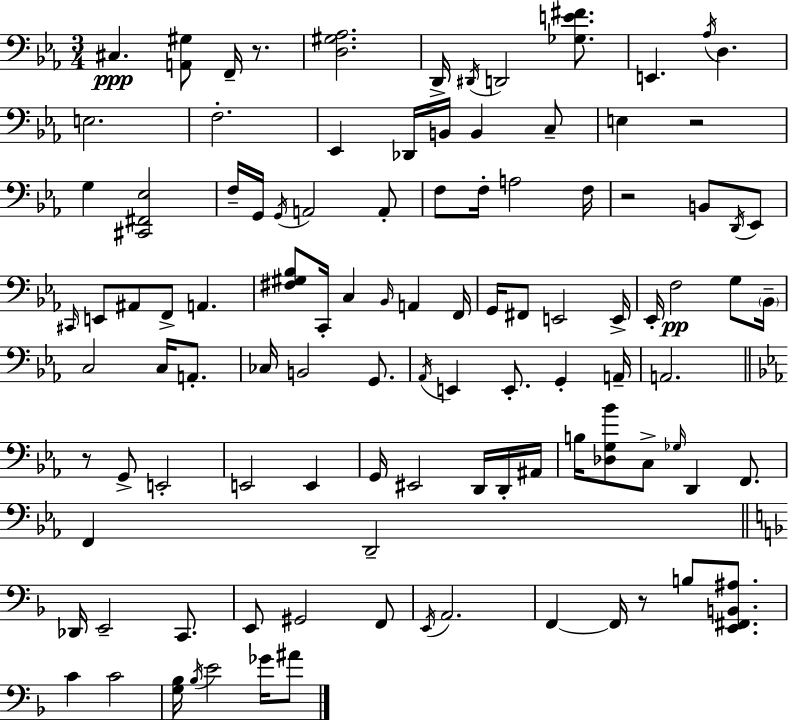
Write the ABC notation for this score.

X:1
T:
M:3/4
L:1/8
K:Cm clef=bass
!ppp!^C,3 [=A,,^G,] !tenuto!F,,/2 z3/2 | [D,^G,A,]6 | !accent!D,,/2 {/^D,,/2} =D,,4 [_G,=E^F]3/2 | =E,,3 {/A,/2} D,3 |
=E,6 | .F,6 | E,,2 _D,,/2 =B,,/2 =B,,2 !tenuto!C, | =E,2 z4 |
G,2 [^C,,^F,,E,]4 | !tenuto!F,/2 G,,/2 {/G,,/2} =A,,4 .=A,, | F, .F,/2 =A,4 F,/2 | z4 =B,, {/D,,/2} E,, |
{^C,,/2} =E,, ^A,, !accent!F,, =A,,3 | [^F,^G,B,] .C,,/2 C,2 {B,,/2} =A,,2 =F,,/2 | G,,/2 ^F,, =E,,4 !accent!=E,,/2 | .E,,/2 !pp!F,4 G, !tenuto!B,,/2 |
C,4 C,/2 .=A,,3/2 | _C,/2 =B,,4 G,,3/2 | {/A,,/2} =E,,2 .=E,,3/2 .G,,2 !tenuto!=A,,/2 | =A,,6 ||
K:Cm clef=bass
z !accent!G,, .=E,,4 | =E,,4 =E,,2 | G,,/2 ^E,,4 D,,/2 .D,,/2 ^A,,/2 | =B,/2 [_D,G,_B] !accent!C, {_G,/2} =D,,2 F,,3/2 |
F,,2 !tenuto!D,,4 ||
K:Dm clef=bass
_D,,/2 !tenuto!E,,4 C,,3/2 | E,, ^G,,4 F,, | {/E,,/2} A,,6 | F,,2- F,,/2 z =B, [E,,^F,,=B,,^A,]3/2 |
C2 C4 | [G,B,]/2 {/B,/2} E4 _G/2 ^A |]